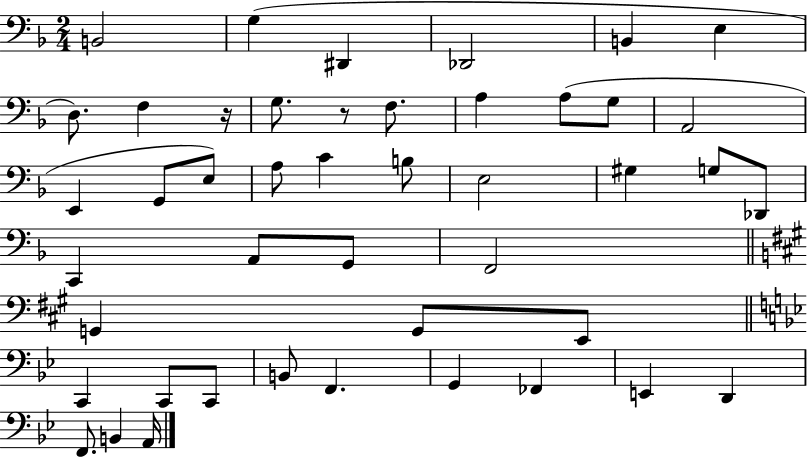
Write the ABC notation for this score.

X:1
T:
M:2/4
L:1/8
K:F clef=bass
=B,,4 | (G,2 ^D,,2 | _D,,4 | =B,,2 E,2 |
D,3/2) F,2 z/2 | G,3/2 z F,3/2 | A,2 (A, G, | A,,4 |
E,,2 G,, E,) | A, C2 =B, | E,4 | ^G,2 =G, _D,, |
C,,2 A,, G,, | F,,4 ||
K:A clef=bass
=G,,2 =G,, E,, ||
K:Bb clef=bass
C,,2 C,, C,, | =B,, F,,3 | G,,2 _F,,2 | =E,,2 D,,2 |
F,,3/2 =B,,2 A,,/2 |]